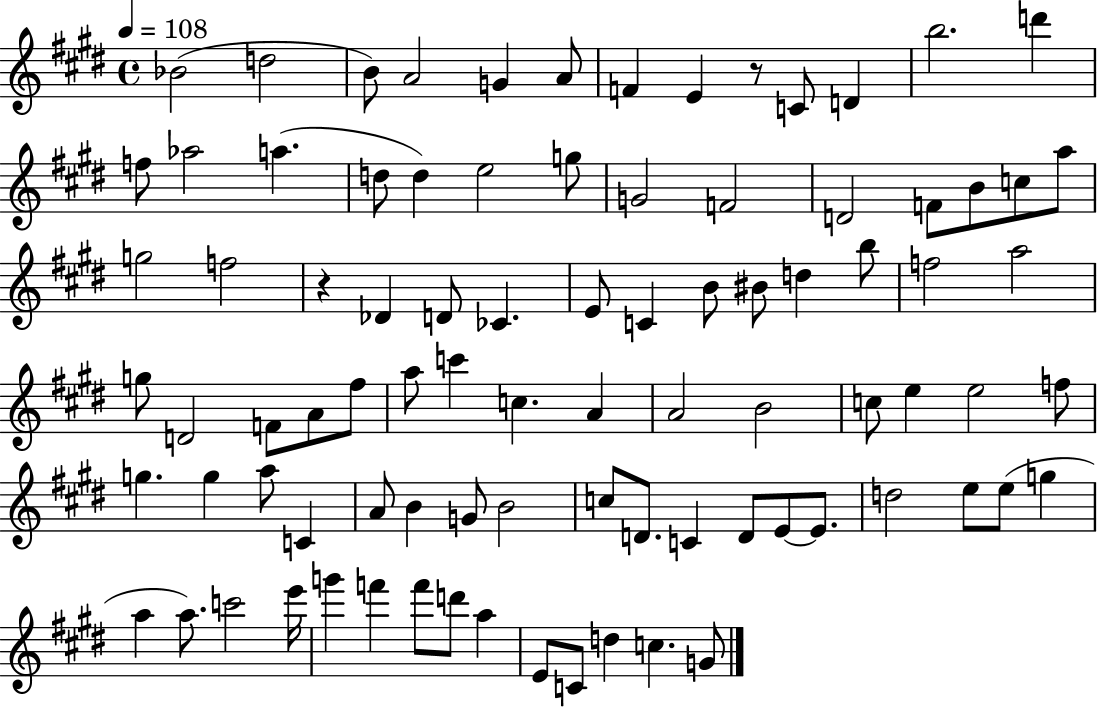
Bb4/h D5/h B4/e A4/h G4/q A4/e F4/q E4/q R/e C4/e D4/q B5/h. D6/q F5/e Ab5/h A5/q. D5/e D5/q E5/h G5/e G4/h F4/h D4/h F4/e B4/e C5/e A5/e G5/h F5/h R/q Db4/q D4/e Cb4/q. E4/e C4/q B4/e B#4/e D5/q B5/e F5/h A5/h G5/e D4/h F4/e A4/e F#5/e A5/e C6/q C5/q. A4/q A4/h B4/h C5/e E5/q E5/h F5/e G5/q. G5/q A5/e C4/q A4/e B4/q G4/e B4/h C5/e D4/e. C4/q D4/e E4/e E4/e. D5/h E5/e E5/e G5/q A5/q A5/e. C6/h E6/s G6/q F6/q F6/e D6/e A5/q E4/e C4/e D5/q C5/q. G4/e